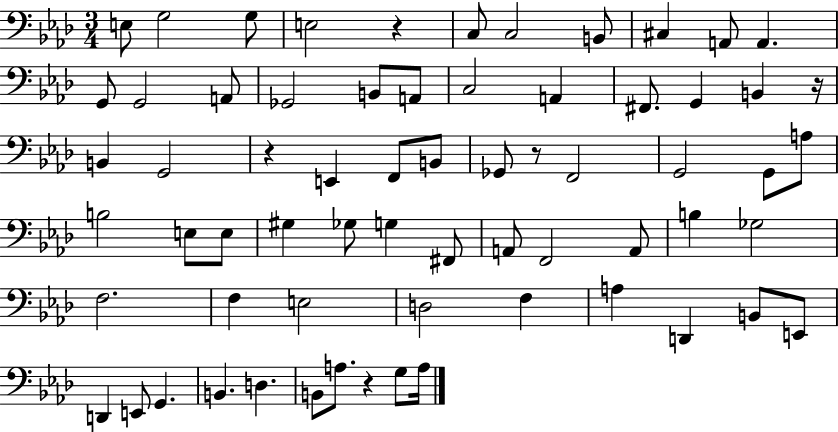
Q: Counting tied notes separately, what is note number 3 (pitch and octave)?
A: G3